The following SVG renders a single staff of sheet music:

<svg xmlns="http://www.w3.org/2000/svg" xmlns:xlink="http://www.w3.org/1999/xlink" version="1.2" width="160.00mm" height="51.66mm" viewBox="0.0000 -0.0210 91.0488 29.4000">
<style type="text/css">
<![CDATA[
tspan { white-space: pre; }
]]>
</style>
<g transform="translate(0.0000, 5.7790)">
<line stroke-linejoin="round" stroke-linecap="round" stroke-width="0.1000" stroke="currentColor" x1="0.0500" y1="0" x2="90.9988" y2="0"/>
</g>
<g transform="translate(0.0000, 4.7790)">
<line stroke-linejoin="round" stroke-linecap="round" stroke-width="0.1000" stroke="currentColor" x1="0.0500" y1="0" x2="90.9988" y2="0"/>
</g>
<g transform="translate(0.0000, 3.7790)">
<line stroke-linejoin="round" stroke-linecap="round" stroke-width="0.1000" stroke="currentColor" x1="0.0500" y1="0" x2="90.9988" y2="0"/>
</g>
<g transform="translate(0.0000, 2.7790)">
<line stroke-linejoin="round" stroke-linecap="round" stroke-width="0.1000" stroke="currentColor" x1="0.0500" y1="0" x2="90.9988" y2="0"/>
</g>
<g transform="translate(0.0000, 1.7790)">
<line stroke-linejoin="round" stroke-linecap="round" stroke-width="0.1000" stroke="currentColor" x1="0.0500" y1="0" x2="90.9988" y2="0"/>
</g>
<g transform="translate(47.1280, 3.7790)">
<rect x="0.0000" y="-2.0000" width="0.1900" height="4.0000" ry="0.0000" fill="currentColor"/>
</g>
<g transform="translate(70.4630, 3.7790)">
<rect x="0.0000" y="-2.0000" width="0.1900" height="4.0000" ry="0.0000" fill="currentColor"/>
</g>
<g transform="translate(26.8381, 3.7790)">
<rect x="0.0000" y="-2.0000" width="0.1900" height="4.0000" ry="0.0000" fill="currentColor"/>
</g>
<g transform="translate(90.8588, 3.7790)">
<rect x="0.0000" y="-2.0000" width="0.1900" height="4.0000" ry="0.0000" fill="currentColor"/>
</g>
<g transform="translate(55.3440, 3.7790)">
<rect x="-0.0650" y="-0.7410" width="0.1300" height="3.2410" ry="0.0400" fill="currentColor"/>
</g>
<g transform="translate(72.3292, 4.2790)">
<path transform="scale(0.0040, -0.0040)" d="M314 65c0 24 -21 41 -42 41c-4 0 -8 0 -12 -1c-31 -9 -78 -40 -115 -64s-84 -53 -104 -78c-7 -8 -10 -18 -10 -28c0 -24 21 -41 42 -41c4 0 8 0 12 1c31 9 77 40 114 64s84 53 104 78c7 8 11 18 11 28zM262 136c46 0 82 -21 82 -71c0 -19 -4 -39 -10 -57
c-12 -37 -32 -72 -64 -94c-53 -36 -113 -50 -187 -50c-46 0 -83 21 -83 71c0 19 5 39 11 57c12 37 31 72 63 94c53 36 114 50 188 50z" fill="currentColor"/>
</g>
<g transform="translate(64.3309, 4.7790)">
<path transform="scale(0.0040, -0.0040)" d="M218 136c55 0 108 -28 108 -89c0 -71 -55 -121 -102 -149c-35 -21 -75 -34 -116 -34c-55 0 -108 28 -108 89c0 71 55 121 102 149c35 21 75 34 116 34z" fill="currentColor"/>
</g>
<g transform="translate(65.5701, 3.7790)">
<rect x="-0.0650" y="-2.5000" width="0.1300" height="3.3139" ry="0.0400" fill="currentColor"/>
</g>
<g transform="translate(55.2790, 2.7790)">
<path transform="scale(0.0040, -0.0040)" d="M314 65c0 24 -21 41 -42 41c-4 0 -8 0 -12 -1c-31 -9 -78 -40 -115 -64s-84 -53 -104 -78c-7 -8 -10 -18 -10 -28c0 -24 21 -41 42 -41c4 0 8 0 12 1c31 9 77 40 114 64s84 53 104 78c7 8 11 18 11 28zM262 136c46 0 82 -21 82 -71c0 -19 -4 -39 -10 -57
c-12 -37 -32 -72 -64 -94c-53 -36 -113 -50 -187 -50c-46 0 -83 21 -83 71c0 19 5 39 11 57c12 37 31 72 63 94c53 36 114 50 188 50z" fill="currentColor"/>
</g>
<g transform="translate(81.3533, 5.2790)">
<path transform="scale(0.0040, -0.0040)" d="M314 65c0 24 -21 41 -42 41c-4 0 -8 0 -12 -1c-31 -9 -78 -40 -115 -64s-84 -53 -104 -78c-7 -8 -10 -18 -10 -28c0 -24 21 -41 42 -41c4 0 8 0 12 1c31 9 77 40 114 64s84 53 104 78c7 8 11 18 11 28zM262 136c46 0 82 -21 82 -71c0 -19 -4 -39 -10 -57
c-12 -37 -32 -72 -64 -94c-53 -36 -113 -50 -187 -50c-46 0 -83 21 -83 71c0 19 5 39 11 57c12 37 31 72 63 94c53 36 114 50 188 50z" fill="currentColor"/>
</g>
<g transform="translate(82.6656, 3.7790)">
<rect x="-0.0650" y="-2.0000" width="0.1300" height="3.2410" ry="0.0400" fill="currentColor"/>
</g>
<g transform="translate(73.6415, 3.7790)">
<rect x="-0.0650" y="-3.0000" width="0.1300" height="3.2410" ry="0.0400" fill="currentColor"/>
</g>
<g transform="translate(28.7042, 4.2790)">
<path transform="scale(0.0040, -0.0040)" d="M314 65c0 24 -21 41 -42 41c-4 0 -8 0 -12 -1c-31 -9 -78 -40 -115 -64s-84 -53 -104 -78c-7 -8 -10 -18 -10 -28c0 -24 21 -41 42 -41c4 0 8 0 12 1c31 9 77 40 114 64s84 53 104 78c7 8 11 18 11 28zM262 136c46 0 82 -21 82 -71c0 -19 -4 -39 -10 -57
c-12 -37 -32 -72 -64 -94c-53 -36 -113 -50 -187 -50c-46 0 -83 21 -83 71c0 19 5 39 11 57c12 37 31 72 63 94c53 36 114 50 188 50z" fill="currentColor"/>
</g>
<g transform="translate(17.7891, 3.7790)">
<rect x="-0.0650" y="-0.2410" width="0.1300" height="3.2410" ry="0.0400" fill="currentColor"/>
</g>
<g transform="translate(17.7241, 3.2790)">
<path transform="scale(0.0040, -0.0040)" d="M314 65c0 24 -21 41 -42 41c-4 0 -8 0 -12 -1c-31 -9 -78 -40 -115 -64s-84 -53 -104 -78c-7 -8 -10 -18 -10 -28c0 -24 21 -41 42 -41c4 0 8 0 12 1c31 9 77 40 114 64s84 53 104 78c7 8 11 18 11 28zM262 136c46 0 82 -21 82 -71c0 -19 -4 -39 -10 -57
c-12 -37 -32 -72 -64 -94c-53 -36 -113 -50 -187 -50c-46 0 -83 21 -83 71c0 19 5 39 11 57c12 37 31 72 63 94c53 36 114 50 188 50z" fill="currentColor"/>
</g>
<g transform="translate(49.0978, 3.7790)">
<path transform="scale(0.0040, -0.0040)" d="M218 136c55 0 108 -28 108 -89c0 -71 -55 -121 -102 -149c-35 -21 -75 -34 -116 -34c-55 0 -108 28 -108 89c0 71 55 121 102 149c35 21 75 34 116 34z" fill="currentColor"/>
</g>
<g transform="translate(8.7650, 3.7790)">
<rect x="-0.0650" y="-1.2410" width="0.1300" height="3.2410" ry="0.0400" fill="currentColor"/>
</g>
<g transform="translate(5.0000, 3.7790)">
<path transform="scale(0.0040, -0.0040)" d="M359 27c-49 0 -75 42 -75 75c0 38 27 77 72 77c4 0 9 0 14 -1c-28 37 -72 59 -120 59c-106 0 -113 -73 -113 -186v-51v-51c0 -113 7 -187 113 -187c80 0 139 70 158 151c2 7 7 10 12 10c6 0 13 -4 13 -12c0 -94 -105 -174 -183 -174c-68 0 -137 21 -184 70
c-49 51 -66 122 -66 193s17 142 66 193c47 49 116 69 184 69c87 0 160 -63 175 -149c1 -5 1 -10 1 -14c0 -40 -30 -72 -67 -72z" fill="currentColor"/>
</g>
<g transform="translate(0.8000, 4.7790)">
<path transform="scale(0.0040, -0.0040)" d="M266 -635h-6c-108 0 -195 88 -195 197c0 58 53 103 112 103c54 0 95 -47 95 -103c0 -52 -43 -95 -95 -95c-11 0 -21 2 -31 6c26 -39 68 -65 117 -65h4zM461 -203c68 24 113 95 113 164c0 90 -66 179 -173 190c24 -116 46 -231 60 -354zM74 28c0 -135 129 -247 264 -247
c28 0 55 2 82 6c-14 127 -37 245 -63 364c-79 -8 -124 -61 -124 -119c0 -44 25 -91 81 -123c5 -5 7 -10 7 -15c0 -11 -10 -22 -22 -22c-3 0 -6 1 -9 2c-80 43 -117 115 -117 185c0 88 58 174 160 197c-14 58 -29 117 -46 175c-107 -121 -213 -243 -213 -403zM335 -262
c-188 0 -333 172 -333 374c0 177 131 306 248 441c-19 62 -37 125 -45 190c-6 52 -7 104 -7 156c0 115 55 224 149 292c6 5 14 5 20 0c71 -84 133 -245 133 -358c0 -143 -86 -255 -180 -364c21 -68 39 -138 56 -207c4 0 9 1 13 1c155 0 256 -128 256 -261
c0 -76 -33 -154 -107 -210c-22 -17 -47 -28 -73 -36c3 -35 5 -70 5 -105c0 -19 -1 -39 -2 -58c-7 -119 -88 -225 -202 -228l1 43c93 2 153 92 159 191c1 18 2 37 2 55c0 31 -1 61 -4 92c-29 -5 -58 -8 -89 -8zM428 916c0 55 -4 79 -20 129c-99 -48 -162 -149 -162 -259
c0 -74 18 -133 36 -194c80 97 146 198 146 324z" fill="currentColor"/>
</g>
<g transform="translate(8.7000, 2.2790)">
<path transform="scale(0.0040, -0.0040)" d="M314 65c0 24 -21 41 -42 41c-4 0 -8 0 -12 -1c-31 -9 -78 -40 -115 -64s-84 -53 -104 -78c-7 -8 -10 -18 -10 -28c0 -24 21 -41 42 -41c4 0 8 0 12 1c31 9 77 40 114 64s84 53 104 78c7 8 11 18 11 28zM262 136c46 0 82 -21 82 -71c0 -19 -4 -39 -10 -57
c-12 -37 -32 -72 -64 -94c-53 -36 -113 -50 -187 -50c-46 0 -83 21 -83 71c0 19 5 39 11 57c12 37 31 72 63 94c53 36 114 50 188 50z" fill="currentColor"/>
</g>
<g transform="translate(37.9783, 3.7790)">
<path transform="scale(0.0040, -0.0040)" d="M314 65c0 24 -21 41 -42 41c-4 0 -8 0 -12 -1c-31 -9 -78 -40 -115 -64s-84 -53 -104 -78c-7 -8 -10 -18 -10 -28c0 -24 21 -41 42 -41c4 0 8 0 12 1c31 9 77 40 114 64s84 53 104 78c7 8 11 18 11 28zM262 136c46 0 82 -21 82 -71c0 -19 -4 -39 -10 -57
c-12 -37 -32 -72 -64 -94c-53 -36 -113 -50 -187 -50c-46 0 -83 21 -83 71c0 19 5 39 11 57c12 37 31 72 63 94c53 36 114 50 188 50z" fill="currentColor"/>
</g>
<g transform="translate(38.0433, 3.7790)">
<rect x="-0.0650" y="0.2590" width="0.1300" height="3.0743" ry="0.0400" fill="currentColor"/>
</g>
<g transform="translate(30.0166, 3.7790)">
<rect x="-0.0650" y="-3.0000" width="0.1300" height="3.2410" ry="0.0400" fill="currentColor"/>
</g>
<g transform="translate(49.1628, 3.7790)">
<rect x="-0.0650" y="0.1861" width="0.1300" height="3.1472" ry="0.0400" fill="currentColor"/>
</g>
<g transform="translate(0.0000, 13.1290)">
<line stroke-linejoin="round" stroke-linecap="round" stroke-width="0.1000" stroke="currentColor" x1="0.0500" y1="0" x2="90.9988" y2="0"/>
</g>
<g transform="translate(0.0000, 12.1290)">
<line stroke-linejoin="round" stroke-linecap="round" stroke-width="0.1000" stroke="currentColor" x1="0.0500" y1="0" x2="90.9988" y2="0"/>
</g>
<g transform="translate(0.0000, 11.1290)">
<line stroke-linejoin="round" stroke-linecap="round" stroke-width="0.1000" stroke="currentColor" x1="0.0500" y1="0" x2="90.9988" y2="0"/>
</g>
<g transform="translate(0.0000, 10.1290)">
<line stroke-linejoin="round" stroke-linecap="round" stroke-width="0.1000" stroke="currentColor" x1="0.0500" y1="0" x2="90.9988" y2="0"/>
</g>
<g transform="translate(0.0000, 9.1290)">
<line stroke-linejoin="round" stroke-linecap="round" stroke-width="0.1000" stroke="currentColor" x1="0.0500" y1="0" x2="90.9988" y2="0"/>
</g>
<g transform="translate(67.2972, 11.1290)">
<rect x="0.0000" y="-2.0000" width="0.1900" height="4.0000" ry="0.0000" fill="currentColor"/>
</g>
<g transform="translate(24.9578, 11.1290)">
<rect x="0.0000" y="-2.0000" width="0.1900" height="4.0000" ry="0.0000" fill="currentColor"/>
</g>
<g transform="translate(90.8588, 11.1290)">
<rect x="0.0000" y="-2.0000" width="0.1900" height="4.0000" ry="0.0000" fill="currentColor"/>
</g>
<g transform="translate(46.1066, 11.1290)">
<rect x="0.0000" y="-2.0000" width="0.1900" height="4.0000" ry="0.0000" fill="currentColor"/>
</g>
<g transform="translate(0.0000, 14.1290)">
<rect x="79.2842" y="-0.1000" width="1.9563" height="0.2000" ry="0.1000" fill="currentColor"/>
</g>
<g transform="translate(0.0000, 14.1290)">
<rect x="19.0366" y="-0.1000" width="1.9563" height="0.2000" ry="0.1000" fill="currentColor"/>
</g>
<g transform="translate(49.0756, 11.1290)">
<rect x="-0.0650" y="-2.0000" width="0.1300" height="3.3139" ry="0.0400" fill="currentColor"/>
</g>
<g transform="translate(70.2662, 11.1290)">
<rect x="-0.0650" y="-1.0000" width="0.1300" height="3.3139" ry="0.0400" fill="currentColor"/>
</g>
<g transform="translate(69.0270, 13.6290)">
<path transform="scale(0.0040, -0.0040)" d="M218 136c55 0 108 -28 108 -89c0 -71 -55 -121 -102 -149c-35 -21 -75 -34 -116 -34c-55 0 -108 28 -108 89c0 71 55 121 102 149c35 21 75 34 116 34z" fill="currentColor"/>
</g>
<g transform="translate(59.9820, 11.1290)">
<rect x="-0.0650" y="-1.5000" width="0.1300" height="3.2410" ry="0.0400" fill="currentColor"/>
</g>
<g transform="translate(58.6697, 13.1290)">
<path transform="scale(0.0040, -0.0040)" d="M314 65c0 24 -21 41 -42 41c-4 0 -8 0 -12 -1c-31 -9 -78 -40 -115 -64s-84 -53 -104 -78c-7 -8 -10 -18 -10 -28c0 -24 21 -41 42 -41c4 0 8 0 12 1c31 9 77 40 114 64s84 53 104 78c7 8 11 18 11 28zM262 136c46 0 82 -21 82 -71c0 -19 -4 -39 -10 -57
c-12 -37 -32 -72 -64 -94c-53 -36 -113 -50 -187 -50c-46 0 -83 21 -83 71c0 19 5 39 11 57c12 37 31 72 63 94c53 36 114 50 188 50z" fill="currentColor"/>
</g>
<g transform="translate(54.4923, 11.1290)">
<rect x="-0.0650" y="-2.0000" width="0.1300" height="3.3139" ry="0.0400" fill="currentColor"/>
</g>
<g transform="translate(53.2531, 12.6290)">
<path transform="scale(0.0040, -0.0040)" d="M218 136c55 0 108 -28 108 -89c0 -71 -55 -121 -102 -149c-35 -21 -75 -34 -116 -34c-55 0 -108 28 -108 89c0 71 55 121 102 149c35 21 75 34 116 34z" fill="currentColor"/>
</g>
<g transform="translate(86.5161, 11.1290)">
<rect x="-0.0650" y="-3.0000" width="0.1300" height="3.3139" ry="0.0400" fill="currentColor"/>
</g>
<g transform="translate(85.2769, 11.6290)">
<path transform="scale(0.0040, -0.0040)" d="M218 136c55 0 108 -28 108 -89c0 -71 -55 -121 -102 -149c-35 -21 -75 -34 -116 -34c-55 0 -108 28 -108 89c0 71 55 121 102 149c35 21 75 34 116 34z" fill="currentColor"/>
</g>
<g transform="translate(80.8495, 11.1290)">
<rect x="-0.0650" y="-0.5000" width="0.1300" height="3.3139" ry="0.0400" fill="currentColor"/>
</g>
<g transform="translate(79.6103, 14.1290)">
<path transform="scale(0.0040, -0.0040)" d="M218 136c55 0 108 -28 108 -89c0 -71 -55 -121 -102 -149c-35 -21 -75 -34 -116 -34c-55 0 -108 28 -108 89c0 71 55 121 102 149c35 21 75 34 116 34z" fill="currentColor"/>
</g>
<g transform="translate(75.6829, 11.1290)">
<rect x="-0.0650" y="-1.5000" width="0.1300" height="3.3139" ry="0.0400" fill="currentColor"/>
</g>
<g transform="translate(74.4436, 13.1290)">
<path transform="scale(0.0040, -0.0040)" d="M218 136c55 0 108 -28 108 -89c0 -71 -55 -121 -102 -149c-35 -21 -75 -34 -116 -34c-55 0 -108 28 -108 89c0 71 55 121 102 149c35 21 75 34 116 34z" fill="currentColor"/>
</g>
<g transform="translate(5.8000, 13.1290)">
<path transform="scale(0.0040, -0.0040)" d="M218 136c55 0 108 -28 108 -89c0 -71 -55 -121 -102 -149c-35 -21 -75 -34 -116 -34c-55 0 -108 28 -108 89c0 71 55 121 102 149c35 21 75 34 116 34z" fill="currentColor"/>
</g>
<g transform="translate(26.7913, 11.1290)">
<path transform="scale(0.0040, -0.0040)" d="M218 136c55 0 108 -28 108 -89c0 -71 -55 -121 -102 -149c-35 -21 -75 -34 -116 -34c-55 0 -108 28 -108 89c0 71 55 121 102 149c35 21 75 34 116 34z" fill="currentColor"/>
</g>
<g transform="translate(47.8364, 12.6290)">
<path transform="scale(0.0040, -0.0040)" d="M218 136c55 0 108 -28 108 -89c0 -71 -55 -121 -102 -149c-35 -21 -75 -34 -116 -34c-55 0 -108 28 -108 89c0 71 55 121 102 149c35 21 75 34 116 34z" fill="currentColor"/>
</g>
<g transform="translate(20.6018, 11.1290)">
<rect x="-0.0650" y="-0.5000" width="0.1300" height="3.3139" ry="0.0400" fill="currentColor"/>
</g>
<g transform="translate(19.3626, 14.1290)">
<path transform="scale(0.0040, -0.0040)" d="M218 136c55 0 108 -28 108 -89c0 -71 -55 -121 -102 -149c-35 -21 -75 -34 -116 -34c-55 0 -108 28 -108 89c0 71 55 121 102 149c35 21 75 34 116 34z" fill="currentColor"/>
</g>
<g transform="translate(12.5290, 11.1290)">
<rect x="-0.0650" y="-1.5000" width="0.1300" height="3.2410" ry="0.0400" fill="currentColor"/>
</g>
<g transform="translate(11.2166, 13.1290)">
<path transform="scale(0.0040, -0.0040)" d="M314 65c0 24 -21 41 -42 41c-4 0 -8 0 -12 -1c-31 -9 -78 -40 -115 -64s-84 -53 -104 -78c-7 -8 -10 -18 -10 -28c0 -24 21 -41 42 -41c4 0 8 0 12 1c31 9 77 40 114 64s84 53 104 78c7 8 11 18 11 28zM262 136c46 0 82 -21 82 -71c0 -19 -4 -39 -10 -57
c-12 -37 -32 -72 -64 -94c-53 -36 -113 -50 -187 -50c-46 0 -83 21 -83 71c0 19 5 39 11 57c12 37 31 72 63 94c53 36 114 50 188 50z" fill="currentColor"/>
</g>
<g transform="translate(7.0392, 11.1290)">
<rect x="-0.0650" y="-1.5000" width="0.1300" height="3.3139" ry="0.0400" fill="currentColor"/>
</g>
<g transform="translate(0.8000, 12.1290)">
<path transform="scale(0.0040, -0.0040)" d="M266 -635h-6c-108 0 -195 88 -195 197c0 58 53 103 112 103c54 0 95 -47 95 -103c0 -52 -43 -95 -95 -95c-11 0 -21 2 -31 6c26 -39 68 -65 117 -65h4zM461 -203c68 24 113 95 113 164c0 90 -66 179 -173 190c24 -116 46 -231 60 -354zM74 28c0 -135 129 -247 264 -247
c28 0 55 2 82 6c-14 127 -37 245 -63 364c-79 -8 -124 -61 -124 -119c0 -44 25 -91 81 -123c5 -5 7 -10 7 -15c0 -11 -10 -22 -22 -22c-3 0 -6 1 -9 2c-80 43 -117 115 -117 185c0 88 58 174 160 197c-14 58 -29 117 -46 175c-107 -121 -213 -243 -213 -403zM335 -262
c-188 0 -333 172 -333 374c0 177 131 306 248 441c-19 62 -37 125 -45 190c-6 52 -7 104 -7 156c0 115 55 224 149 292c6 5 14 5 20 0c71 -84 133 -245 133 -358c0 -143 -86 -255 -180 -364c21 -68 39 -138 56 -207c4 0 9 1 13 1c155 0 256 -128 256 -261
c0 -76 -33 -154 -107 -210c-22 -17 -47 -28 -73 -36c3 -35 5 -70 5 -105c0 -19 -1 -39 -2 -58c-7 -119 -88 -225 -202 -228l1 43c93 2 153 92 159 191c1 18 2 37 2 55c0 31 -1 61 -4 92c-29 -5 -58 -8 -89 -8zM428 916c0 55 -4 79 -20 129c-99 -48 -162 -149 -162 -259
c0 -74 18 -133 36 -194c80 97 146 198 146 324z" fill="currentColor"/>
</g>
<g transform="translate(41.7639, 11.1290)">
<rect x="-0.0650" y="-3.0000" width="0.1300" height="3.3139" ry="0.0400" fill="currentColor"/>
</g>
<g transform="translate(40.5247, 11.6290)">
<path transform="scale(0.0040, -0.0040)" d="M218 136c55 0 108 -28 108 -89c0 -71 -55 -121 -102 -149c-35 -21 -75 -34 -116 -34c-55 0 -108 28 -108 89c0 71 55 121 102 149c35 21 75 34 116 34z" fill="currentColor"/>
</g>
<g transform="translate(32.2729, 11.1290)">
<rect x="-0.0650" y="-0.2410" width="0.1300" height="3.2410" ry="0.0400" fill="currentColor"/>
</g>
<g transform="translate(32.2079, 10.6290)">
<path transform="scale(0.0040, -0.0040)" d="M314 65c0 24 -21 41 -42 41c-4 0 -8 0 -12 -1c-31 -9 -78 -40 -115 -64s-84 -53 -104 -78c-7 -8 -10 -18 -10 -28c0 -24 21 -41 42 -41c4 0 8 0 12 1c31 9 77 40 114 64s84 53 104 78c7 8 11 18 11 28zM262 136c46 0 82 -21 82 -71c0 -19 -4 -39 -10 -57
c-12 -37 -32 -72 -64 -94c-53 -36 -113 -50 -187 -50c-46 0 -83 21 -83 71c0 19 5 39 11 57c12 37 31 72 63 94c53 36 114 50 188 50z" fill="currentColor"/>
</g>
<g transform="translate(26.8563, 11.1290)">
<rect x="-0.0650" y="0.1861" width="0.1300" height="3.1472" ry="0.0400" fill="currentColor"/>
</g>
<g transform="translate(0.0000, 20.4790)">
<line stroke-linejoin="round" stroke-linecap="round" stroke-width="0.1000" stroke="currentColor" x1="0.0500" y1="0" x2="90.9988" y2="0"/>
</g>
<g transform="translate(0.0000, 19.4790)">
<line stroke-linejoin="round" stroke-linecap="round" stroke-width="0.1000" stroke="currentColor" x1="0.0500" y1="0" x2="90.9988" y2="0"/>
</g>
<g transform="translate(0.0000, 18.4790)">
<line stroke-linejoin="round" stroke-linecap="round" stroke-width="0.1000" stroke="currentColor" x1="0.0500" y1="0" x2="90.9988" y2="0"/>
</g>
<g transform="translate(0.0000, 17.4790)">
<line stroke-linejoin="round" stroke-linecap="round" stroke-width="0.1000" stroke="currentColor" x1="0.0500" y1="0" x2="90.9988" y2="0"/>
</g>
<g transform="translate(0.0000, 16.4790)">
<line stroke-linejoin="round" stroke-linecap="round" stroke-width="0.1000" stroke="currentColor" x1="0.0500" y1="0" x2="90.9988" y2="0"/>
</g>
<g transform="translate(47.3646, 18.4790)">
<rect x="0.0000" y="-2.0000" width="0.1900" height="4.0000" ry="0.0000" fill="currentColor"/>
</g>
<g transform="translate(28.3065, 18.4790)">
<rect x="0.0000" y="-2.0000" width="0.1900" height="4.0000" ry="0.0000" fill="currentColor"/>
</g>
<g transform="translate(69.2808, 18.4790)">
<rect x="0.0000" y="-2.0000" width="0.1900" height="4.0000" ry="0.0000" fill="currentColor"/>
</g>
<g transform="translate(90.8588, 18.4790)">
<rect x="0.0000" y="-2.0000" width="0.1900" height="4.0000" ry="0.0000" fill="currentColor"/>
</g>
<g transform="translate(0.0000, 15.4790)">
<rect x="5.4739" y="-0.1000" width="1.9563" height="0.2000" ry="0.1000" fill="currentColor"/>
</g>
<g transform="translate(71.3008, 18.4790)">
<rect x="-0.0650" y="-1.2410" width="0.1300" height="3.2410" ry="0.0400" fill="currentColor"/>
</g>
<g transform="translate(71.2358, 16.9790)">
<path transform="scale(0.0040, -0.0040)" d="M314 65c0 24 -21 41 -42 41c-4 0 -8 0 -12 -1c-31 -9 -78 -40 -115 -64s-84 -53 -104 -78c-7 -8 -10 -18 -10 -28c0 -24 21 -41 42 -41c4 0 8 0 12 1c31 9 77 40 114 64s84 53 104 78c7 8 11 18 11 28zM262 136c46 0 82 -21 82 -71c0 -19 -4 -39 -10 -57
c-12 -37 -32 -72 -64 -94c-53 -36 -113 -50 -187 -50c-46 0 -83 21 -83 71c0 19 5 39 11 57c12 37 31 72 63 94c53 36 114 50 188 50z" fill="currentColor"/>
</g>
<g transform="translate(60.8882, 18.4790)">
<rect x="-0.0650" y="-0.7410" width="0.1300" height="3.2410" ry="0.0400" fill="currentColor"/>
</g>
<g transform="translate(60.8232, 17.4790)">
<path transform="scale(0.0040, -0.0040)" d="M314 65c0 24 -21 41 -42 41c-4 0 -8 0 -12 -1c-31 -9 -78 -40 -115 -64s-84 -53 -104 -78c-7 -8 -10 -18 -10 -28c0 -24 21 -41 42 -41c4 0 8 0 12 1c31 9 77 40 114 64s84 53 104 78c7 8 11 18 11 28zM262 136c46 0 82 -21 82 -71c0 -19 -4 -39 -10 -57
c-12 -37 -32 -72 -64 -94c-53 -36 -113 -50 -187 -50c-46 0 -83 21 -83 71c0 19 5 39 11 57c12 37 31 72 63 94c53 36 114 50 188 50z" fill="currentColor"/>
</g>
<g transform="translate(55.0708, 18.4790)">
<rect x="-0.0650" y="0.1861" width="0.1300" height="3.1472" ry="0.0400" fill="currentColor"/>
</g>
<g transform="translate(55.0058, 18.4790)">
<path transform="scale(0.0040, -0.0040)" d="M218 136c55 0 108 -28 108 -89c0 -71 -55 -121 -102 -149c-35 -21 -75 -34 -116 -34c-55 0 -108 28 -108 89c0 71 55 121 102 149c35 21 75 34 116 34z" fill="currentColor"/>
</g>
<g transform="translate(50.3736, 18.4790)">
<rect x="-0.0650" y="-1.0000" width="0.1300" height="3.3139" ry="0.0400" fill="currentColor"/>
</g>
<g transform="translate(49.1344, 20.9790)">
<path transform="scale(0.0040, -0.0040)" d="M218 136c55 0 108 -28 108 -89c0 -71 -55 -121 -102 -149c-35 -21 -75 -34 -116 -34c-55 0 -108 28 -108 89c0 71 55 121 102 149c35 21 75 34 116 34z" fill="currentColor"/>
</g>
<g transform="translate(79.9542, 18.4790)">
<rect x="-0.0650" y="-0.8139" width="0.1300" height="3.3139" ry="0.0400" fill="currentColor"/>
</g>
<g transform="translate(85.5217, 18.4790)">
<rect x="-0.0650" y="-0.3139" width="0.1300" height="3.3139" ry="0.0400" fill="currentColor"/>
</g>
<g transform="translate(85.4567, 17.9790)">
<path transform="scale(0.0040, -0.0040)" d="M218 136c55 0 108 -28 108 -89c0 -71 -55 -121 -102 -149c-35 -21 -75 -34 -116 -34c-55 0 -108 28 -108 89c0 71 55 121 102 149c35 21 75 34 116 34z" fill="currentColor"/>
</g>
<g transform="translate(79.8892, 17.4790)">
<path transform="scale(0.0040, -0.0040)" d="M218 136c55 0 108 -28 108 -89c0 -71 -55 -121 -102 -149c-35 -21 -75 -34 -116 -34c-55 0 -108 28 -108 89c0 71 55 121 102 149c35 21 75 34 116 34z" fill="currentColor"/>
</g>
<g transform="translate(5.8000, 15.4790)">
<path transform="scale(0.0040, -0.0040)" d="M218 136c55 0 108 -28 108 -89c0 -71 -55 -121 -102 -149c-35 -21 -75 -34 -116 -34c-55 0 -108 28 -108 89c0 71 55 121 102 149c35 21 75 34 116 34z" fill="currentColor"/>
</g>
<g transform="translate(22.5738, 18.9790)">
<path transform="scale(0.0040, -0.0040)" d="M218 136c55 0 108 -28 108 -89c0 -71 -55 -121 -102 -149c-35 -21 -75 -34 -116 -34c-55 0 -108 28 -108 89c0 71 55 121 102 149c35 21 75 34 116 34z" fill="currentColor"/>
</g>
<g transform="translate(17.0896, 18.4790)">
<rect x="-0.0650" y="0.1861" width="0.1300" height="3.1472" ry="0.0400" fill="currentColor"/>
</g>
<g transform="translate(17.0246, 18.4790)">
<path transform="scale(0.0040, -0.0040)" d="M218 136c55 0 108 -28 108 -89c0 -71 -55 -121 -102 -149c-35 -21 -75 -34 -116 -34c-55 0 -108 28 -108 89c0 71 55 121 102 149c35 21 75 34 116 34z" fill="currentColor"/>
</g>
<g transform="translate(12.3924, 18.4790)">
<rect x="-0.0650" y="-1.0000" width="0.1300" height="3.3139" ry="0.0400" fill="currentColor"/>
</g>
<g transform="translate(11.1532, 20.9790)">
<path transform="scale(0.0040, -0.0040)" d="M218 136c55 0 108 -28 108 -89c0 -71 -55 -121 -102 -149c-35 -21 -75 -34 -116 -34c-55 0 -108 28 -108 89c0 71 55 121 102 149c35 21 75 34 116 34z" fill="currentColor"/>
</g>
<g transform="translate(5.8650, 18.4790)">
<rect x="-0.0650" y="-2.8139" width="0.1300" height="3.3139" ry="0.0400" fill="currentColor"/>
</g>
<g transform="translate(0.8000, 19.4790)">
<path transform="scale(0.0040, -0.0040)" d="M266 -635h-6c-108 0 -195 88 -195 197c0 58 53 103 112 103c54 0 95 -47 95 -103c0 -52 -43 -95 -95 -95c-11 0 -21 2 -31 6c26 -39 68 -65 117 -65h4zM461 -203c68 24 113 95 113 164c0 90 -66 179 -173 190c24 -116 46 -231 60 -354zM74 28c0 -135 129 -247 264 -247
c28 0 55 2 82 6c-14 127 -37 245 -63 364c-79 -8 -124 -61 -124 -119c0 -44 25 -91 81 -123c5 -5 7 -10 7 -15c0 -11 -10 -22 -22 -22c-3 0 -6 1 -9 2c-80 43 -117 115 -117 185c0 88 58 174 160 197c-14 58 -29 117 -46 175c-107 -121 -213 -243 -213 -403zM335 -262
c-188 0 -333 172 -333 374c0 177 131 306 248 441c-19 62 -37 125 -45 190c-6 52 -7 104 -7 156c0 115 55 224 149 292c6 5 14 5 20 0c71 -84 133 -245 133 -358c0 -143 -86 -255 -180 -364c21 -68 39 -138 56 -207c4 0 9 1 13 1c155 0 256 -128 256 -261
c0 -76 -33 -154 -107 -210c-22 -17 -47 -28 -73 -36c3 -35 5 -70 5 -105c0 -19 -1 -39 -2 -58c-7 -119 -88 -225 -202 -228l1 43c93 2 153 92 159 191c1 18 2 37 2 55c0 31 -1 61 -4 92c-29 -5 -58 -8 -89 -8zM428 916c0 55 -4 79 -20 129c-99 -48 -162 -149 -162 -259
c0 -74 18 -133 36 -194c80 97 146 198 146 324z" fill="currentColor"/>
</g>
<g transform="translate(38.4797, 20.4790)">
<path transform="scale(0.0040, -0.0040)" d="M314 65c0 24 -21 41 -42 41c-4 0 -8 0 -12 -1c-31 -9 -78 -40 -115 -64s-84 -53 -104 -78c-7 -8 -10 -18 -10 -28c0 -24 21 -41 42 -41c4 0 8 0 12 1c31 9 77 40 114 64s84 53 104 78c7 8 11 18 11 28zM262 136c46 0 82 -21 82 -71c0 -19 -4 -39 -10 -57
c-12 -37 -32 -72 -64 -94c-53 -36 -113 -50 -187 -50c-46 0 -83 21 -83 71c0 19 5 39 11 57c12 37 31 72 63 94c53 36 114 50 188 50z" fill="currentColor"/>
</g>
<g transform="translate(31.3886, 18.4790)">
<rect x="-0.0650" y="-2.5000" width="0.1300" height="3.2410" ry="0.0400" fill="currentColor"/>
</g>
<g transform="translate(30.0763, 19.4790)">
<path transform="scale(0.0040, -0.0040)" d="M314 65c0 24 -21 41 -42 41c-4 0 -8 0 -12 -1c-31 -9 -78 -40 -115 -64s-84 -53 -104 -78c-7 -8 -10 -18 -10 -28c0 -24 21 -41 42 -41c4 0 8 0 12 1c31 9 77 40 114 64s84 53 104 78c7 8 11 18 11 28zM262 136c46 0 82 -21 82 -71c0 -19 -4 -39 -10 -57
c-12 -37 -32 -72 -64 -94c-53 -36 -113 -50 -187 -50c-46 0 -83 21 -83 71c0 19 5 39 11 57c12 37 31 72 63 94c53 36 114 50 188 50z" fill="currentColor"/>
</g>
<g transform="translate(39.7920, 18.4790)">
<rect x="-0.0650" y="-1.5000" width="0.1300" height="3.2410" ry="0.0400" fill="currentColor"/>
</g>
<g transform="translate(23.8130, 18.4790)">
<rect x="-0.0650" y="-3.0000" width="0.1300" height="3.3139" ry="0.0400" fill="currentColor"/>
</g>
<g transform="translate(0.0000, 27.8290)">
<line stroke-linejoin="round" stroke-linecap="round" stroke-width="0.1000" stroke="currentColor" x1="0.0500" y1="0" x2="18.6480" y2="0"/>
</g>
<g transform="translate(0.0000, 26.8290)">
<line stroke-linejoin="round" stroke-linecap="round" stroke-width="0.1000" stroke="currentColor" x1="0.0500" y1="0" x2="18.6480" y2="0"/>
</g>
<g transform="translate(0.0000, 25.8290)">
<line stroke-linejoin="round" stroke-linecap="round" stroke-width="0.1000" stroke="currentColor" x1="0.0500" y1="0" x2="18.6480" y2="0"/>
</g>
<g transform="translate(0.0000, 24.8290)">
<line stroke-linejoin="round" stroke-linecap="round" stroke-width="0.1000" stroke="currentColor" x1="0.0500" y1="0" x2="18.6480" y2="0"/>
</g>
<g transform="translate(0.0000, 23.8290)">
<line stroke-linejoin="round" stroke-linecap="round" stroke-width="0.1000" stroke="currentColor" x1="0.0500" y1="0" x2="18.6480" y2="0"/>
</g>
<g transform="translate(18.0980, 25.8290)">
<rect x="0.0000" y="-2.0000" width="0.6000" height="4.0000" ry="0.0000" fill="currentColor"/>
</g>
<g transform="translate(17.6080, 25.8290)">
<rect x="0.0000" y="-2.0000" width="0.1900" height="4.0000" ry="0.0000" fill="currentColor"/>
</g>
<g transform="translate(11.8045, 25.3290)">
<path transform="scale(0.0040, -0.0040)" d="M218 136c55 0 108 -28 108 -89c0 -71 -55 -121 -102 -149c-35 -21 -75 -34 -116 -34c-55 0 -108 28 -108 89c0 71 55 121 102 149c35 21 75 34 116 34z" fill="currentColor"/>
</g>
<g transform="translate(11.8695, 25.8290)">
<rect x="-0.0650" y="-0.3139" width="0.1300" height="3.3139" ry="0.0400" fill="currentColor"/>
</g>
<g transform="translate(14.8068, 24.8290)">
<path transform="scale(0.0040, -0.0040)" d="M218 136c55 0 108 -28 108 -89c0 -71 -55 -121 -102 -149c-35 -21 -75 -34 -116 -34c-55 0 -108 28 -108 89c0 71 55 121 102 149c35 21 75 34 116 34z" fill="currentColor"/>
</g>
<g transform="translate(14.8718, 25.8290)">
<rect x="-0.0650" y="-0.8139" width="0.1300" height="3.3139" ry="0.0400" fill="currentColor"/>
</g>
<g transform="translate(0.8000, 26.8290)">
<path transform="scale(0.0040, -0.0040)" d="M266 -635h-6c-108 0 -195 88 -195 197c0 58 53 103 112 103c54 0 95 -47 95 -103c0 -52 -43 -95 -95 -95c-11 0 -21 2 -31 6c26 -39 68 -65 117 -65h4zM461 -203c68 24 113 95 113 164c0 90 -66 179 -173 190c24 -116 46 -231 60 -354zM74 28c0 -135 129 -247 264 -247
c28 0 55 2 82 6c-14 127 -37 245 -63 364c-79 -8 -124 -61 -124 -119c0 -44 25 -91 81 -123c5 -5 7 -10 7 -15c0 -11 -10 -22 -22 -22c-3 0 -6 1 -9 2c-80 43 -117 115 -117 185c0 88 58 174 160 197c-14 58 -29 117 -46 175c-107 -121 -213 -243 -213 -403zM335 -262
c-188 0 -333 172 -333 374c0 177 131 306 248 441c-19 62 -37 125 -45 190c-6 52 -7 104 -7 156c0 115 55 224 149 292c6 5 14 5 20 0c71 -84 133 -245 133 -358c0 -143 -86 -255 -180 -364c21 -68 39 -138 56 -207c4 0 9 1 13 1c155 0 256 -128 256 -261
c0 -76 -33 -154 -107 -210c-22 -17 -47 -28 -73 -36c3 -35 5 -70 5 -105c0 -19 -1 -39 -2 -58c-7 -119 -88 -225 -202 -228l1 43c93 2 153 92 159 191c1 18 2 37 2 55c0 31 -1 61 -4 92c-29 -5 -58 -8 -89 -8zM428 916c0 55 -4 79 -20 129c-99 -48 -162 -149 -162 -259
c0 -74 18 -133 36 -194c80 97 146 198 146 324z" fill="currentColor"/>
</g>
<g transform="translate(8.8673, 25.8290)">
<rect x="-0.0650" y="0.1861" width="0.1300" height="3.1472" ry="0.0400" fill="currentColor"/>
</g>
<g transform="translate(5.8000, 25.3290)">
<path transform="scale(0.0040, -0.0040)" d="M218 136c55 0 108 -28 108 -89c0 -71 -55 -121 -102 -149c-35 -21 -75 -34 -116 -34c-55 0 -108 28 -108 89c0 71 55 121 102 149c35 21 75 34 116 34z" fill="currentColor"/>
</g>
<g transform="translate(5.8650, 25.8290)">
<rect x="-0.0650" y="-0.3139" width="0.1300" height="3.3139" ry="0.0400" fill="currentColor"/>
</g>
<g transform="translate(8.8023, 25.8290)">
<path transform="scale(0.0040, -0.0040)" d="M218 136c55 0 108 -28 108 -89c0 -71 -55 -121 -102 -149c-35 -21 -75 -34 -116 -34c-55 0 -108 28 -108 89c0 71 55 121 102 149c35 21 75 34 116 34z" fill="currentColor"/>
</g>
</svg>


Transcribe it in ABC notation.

X:1
T:
M:C
L:1/8
K:C
e4 c4 | A4 B4 | B2 d4 G2 | A4 F4 |
E2 E4 C2 | B2 c4 A2 | F2 F2 E4 | D2 E2 C2 A2 |
a2 D2 B2 A2 | G4 E4 | D2 B2 d4 | e4 d2 c2 |
c2 B2 c2 d2 |]